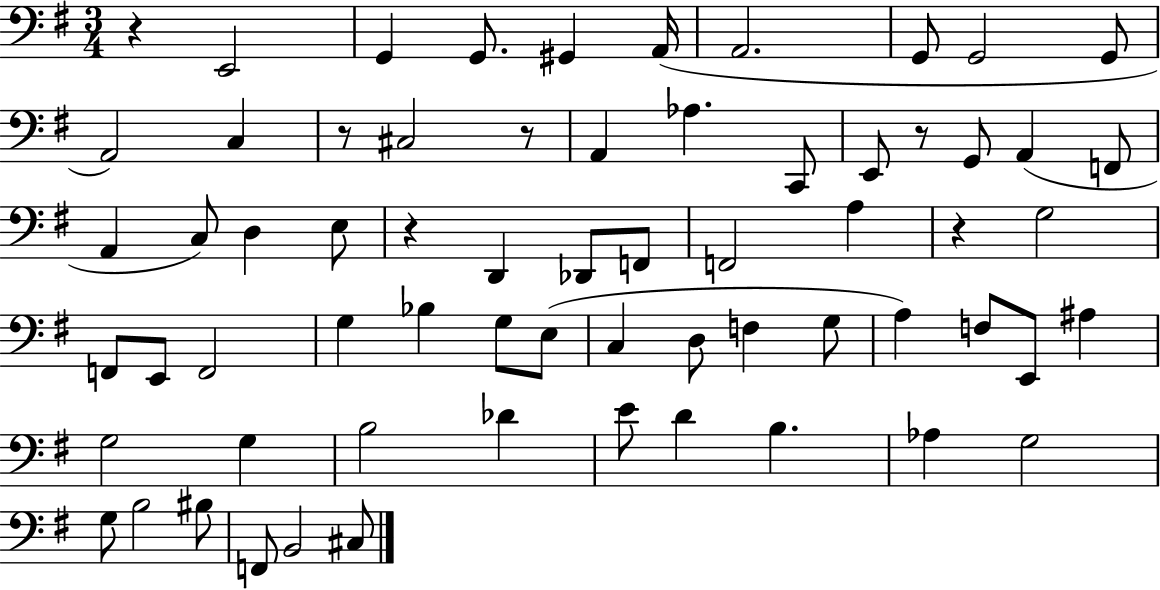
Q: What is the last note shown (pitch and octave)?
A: C#3